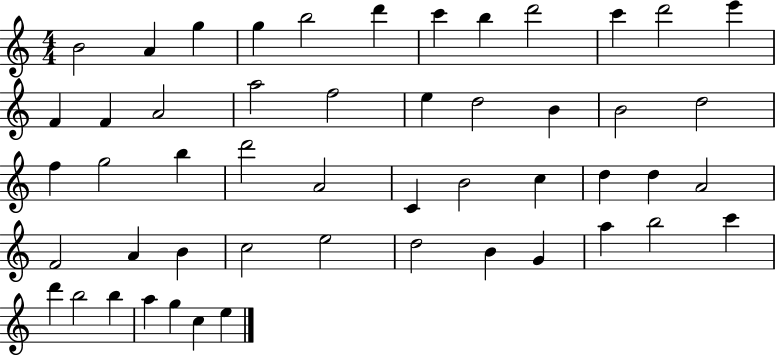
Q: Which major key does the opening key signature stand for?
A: C major